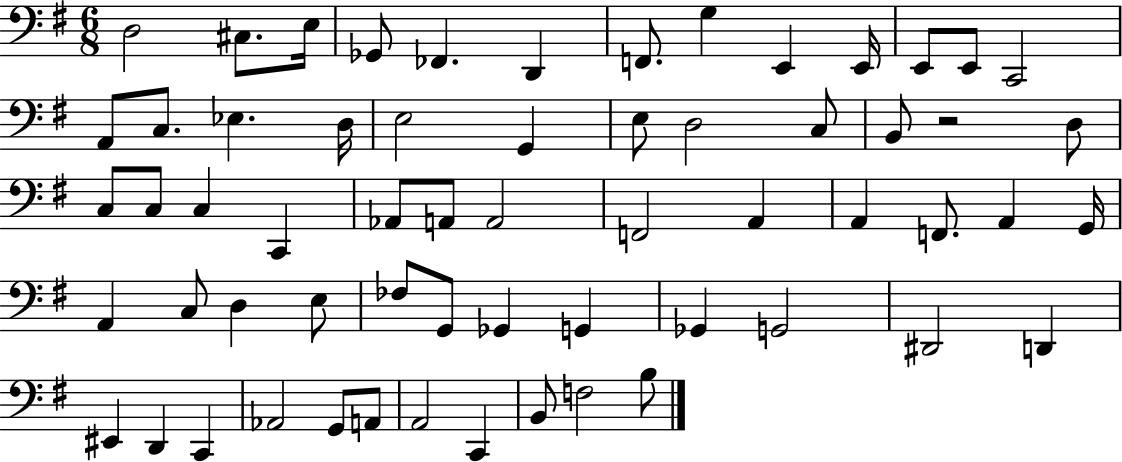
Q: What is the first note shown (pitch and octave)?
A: D3